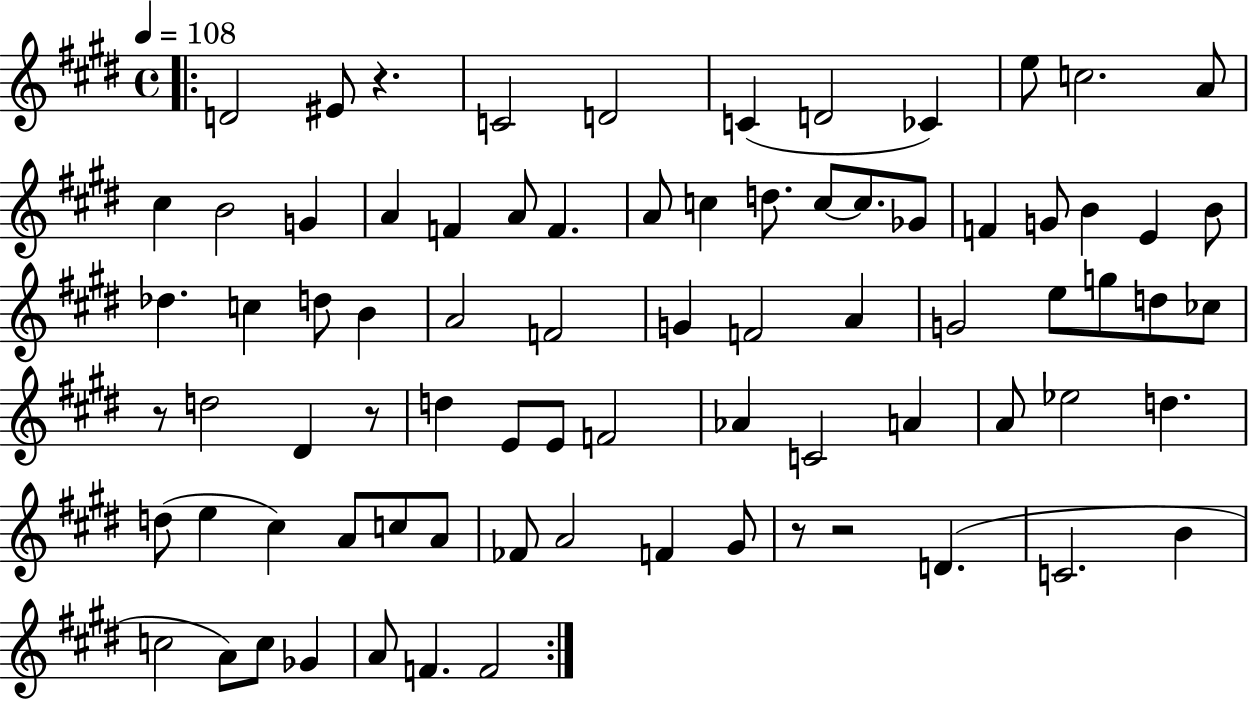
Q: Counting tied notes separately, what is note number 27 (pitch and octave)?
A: E4